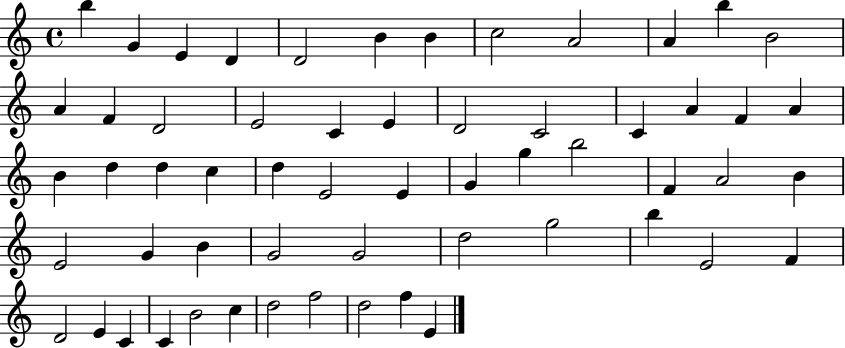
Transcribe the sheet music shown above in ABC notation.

X:1
T:
M:C
L:1/8
K:C
b2 G2 E2 D2 | D4 B2 B2 | c4 A4 | A2 b2 B4 |
A2 F2 D4 | E4 C2 E2 | D4 C4 | C2 A2 F2 A2 |
B2 d2 d2 c2 | d2 E4 E2 | G2 g2 b4 | F2 A4 B2 |
E4 G2 B2 | G4 G4 | d4 g4 | b2 E4 F2 |
D4 E2 C2 | C2 B4 c2 | d4 f4 | d4 f2 E2 |]